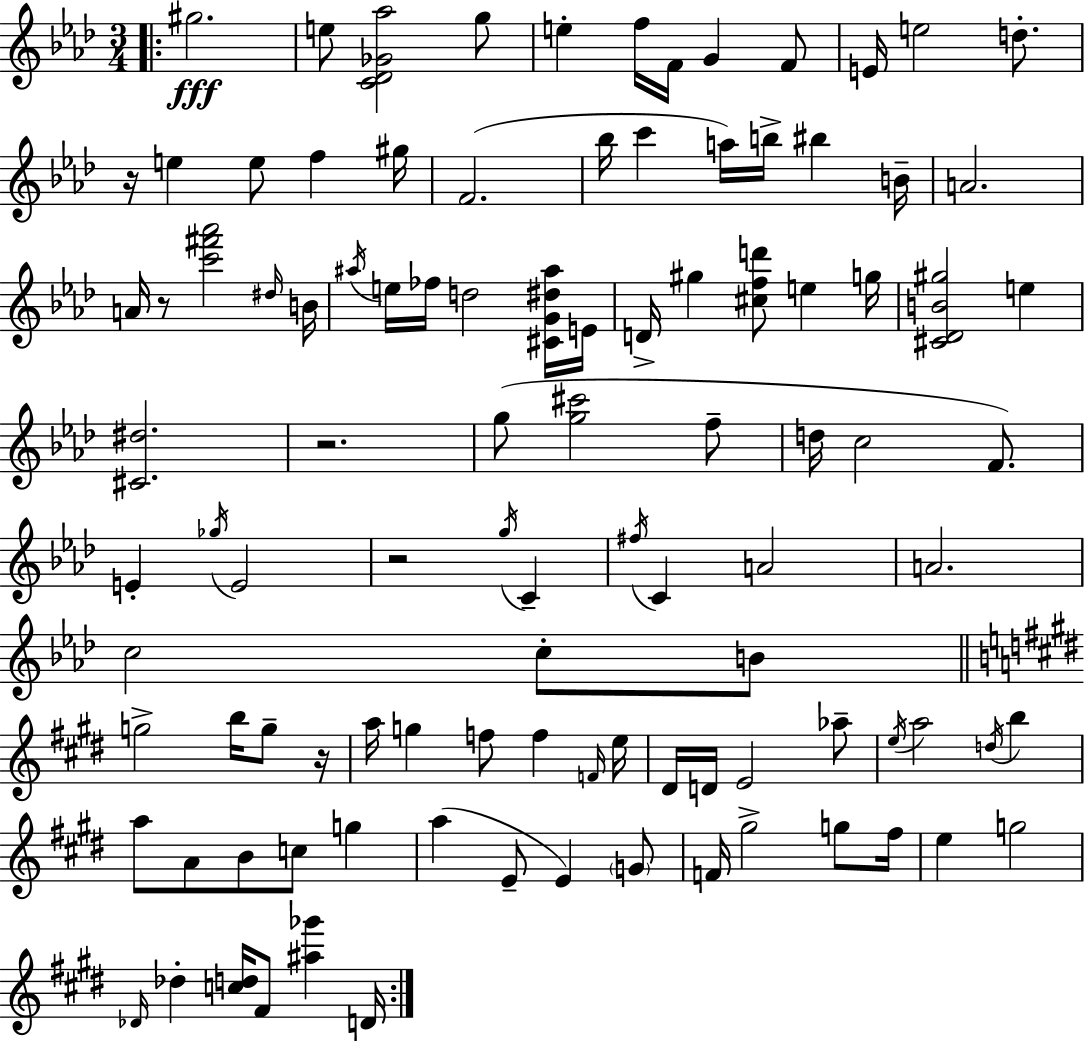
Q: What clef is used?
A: treble